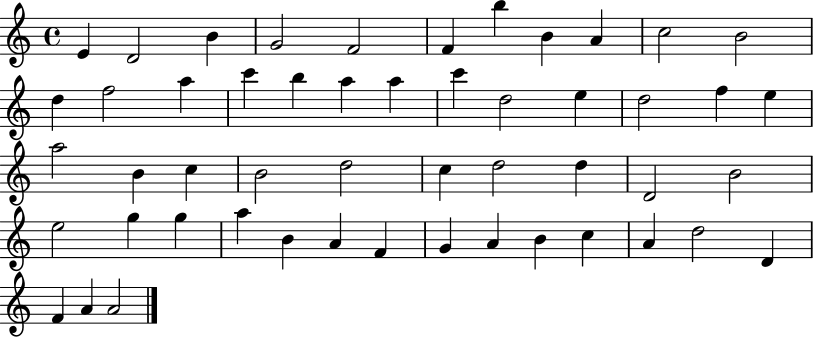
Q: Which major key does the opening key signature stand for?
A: C major